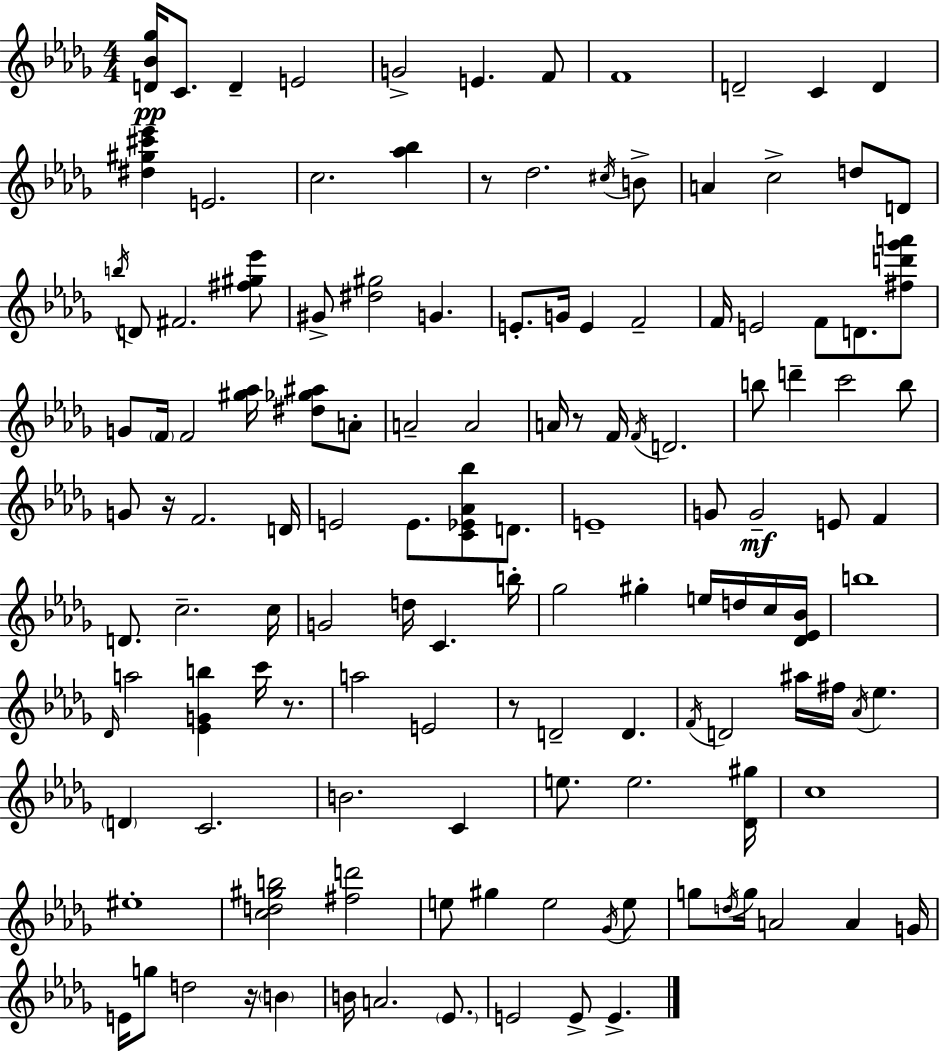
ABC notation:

X:1
T:
M:4/4
L:1/8
K:Bbm
!pp![=DBg]/2 C3/2 !tenuto!=D2 =E4 | !accent!=G4 =E3 F | F8 | !tenuto!=D4 C2 =D2 |
[^d^g^c'e']2 =E6 | c6 [ab]2 | z d6 {/^c/2} !accent!=B | =A2 !accent!c4 =d =D |
{/=b/2} =D ^F6 [^f^ge'] | !accent!^G [^d^g]4 =G3 | .=E3/2 =G/2 =E2 !tenuto!F4 | F/2 =E4 F =D3/2 [^f=d'g'=a'] |
=G F/2 F4 [^ga]/2 [^d_g^a] .=A | !tenuto!=A4 =A4 | =A/2 z F/2 {/F/2} =D6 | =b !tenuto!=d'2 c'4 =b |
=G z/2 F6 =D/2 | =E4 =E3/2 [C_EAb] =D3/2 | !tenuto!=E8 | =G !mf!!tenuto!=G4 =E F2 |
=D3/2 !tenuto!c6 c/2 | =G4 =d/2 C3 .=b/2 | g4 .^g2 =e/2 =d/2 c/2 [_D_EB]/2 | =b8 |
{D/2} =a4 [E=G=b]2 c'/2 z3/2 | =a4 =E4 | z !tenuto!=D4 =D3 | {/F/2} =D4 ^a/2 ^f/2 {/_A/2} e3 |
=D2 C6 | =B6 C2 | =e3/2 =e6 [D^g]/2 | c8 |
.^e8 | [c=d^g=b]4 [^f=d']4 | =e ^g2 =e4 {/_G/2} =e | =g {/=d/2} =g/2 =A4 =A2 =G/2 |
=E/2 =g =d4 z/2 =B2 | =B/2 =A6 E3/2 | =E4 !accent!=E !accent!=E3 |]